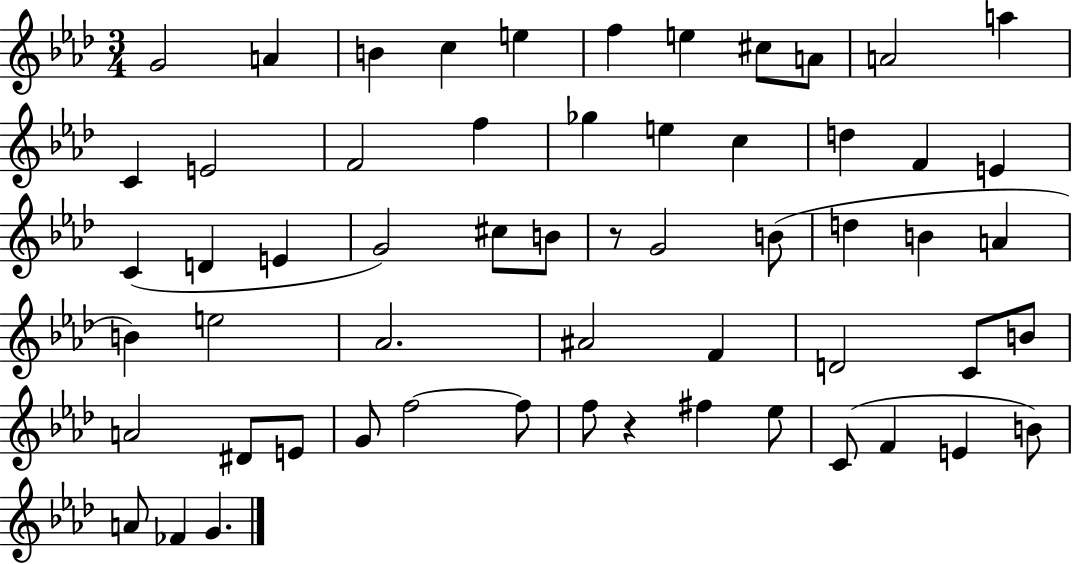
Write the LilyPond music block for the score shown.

{
  \clef treble
  \numericTimeSignature
  \time 3/4
  \key aes \major
  g'2 a'4 | b'4 c''4 e''4 | f''4 e''4 cis''8 a'8 | a'2 a''4 | \break c'4 e'2 | f'2 f''4 | ges''4 e''4 c''4 | d''4 f'4 e'4 | \break c'4( d'4 e'4 | g'2) cis''8 b'8 | r8 g'2 b'8( | d''4 b'4 a'4 | \break b'4) e''2 | aes'2. | ais'2 f'4 | d'2 c'8 b'8 | \break a'2 dis'8 e'8 | g'8 f''2~ f''8 | f''8 r4 fis''4 ees''8 | c'8( f'4 e'4 b'8) | \break a'8 fes'4 g'4. | \bar "|."
}